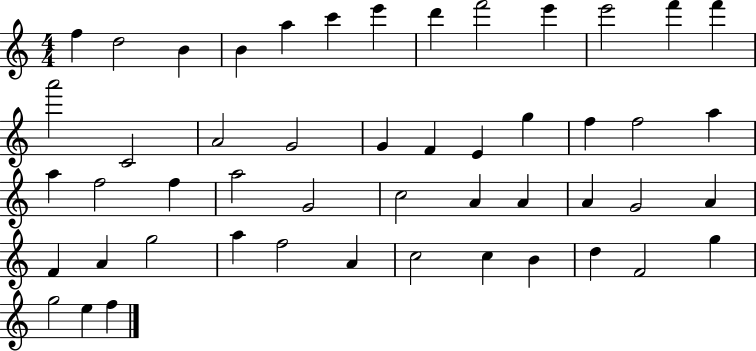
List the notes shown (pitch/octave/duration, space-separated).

F5/q D5/h B4/q B4/q A5/q C6/q E6/q D6/q F6/h E6/q E6/h F6/q F6/q A6/h C4/h A4/h G4/h G4/q F4/q E4/q G5/q F5/q F5/h A5/q A5/q F5/h F5/q A5/h G4/h C5/h A4/q A4/q A4/q G4/h A4/q F4/q A4/q G5/h A5/q F5/h A4/q C5/h C5/q B4/q D5/q F4/h G5/q G5/h E5/q F5/q